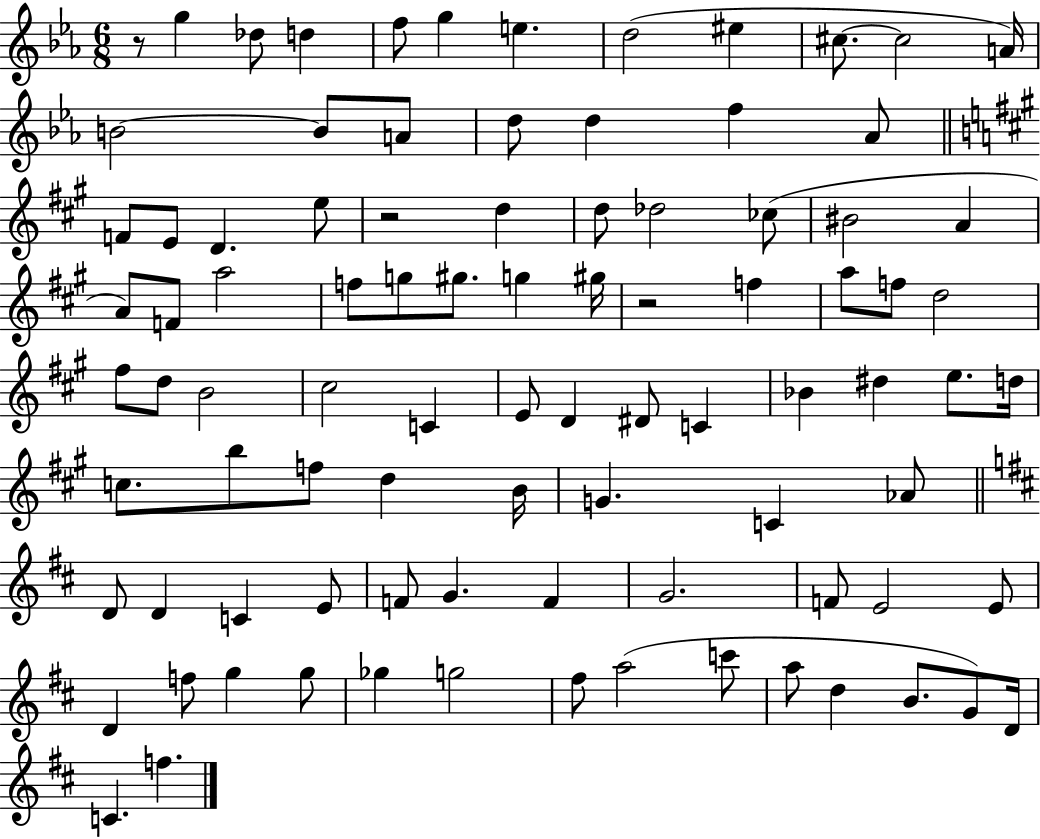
{
  \clef treble
  \numericTimeSignature
  \time 6/8
  \key ees \major
  r8 g''4 des''8 d''4 | f''8 g''4 e''4. | d''2( eis''4 | cis''8.~ cis''2 a'16) | \break b'2~ b'8 a'8 | d''8 d''4 f''4 aes'8 | \bar "||" \break \key a \major f'8 e'8 d'4. e''8 | r2 d''4 | d''8 des''2 ces''8( | bis'2 a'4 | \break a'8) f'8 a''2 | f''8 g''8 gis''8. g''4 gis''16 | r2 f''4 | a''8 f''8 d''2 | \break fis''8 d''8 b'2 | cis''2 c'4 | e'8 d'4 dis'8 c'4 | bes'4 dis''4 e''8. d''16 | \break c''8. b''8 f''8 d''4 b'16 | g'4. c'4 aes'8 | \bar "||" \break \key d \major d'8 d'4 c'4 e'8 | f'8 g'4. f'4 | g'2. | f'8 e'2 e'8 | \break d'4 f''8 g''4 g''8 | ges''4 g''2 | fis''8 a''2( c'''8 | a''8 d''4 b'8. g'8) d'16 | \break c'4. f''4. | \bar "|."
}